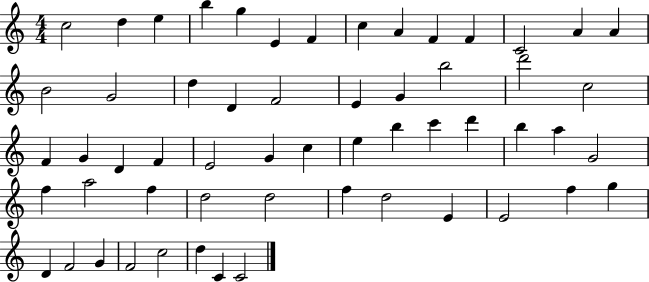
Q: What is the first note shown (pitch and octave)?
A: C5